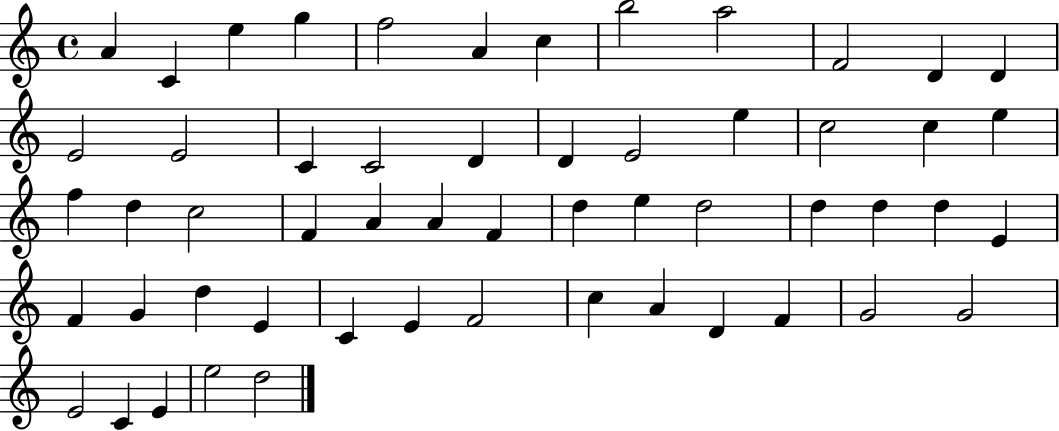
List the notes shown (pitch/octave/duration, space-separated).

A4/q C4/q E5/q G5/q F5/h A4/q C5/q B5/h A5/h F4/h D4/q D4/q E4/h E4/h C4/q C4/h D4/q D4/q E4/h E5/q C5/h C5/q E5/q F5/q D5/q C5/h F4/q A4/q A4/q F4/q D5/q E5/q D5/h D5/q D5/q D5/q E4/q F4/q G4/q D5/q E4/q C4/q E4/q F4/h C5/q A4/q D4/q F4/q G4/h G4/h E4/h C4/q E4/q E5/h D5/h